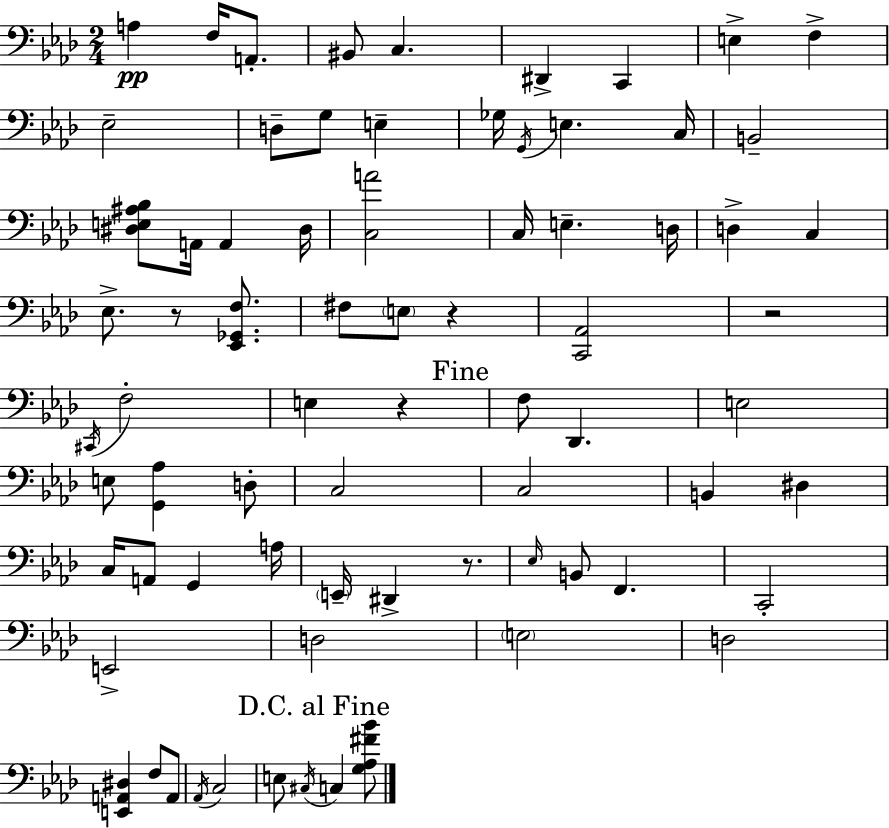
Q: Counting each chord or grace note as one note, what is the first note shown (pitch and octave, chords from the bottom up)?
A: A3